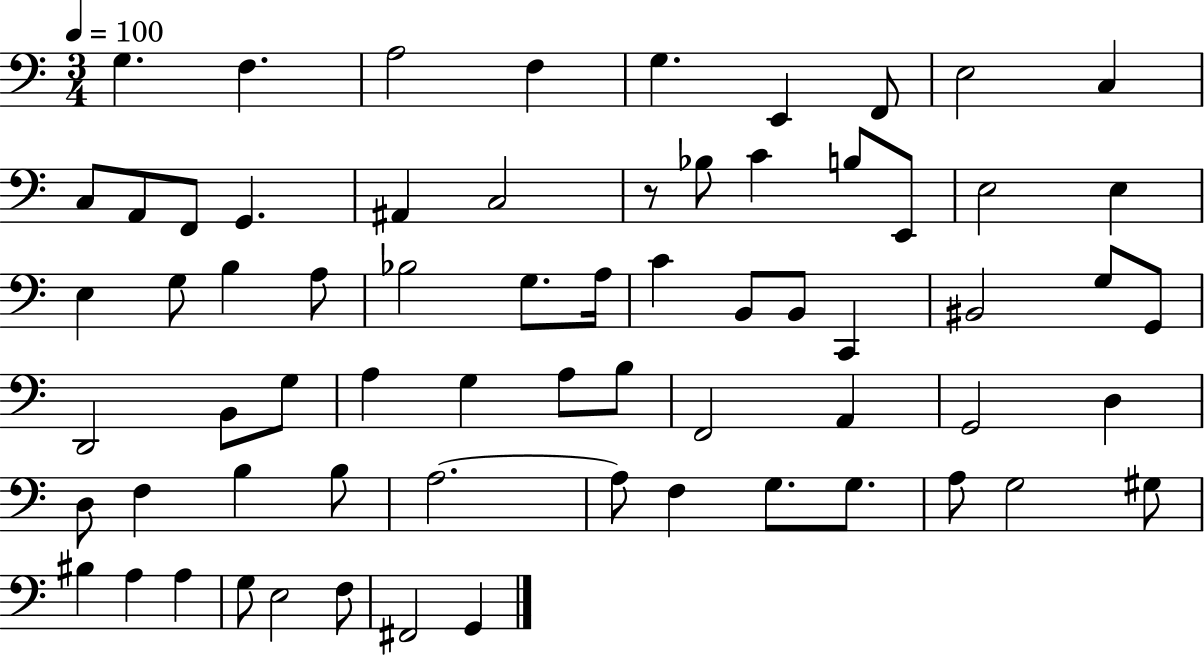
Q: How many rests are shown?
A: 1